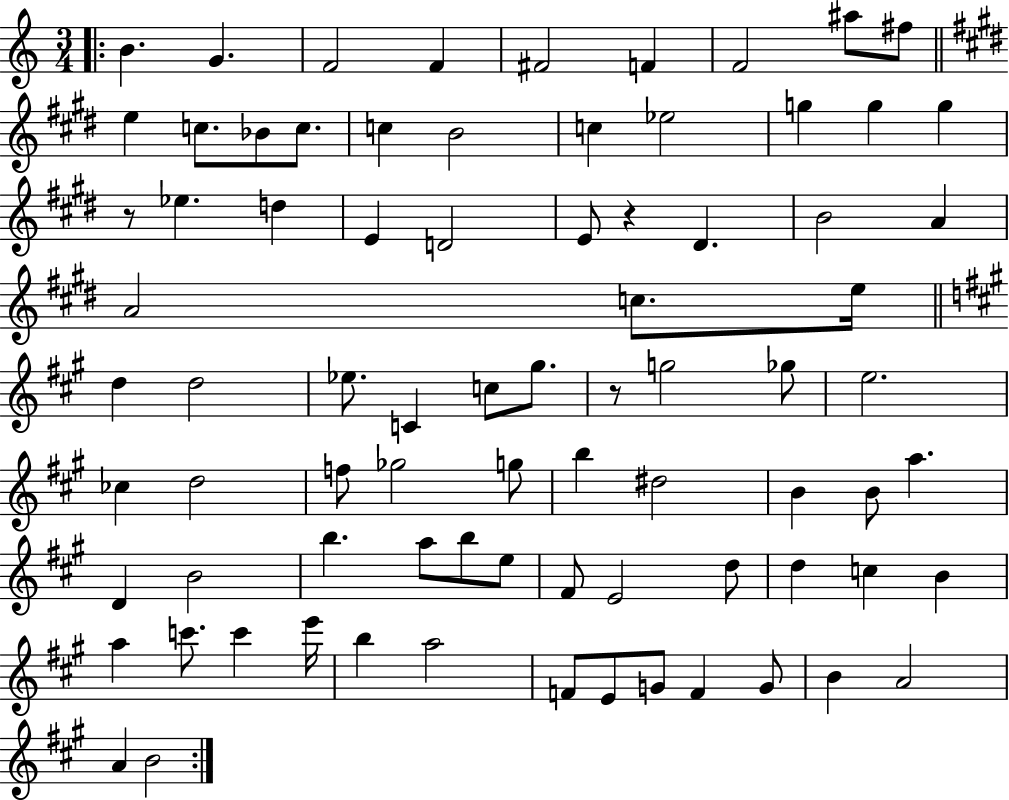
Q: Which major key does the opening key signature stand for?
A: C major